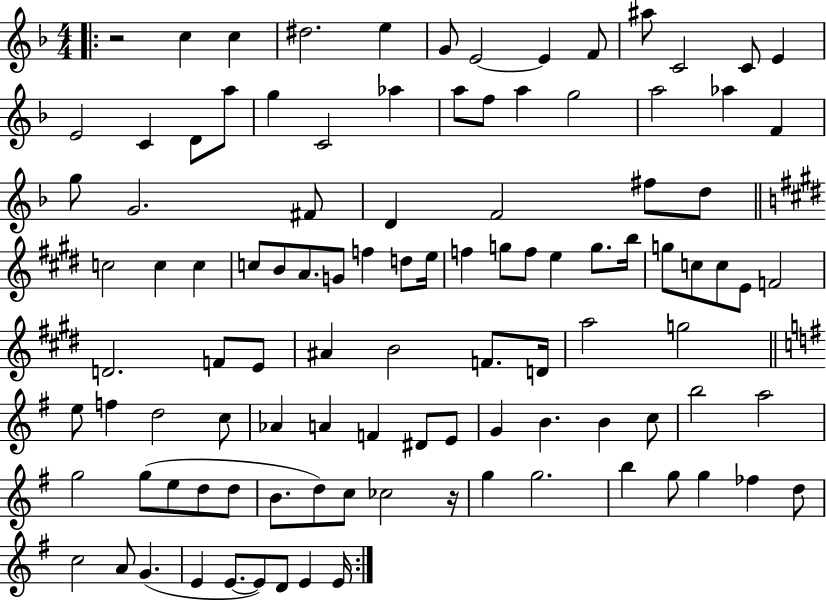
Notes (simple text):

R/h C5/q C5/q D#5/h. E5/q G4/e E4/h E4/q F4/e A#5/e C4/h C4/e E4/q E4/h C4/q D4/e A5/e G5/q C4/h Ab5/q A5/e F5/e A5/q G5/h A5/h Ab5/q F4/q G5/e G4/h. F#4/e D4/q F4/h F#5/e D5/e C5/h C5/q C5/q C5/e B4/e A4/e. G4/e F5/q D5/e E5/s F5/q G5/e F5/e E5/q G5/e. B5/s G5/e C5/e C5/e E4/e F4/h D4/h. F4/e E4/e A#4/q B4/h F4/e. D4/s A5/h G5/h E5/e F5/q D5/h C5/e Ab4/q A4/q F4/q D#4/e E4/e G4/q B4/q. B4/q C5/e B5/h A5/h G5/h G5/e E5/e D5/e D5/e B4/e. D5/e C5/e Cb5/h R/s G5/q G5/h. B5/q G5/e G5/q Fb5/q D5/e C5/h A4/e G4/q. E4/q E4/e. E4/e D4/e E4/q E4/s